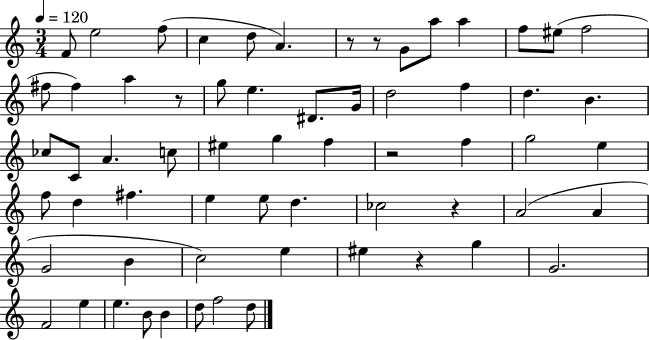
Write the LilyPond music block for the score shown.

{
  \clef treble
  \numericTimeSignature
  \time 3/4
  \key c \major
  \tempo 4 = 120
  f'8 e''2 f''8( | c''4 d''8 a'4.) | r8 r8 g'8 a''8 a''4 | f''8 eis''8( f''2 | \break fis''8 fis''4) a''4 r8 | g''8 e''4. dis'8. g'16 | d''2 f''4 | d''4. b'4. | \break ces''8 c'8 a'4. c''8 | eis''4 g''4 f''4 | r2 f''4 | g''2 e''4 | \break f''8 d''4 fis''4. | e''4 e''8 d''4. | ces''2 r4 | a'2( a'4 | \break g'2 b'4 | c''2) e''4 | eis''4 r4 g''4 | g'2. | \break f'2 e''4 | e''4. b'8 b'4 | d''8 f''2 d''8 | \bar "|."
}